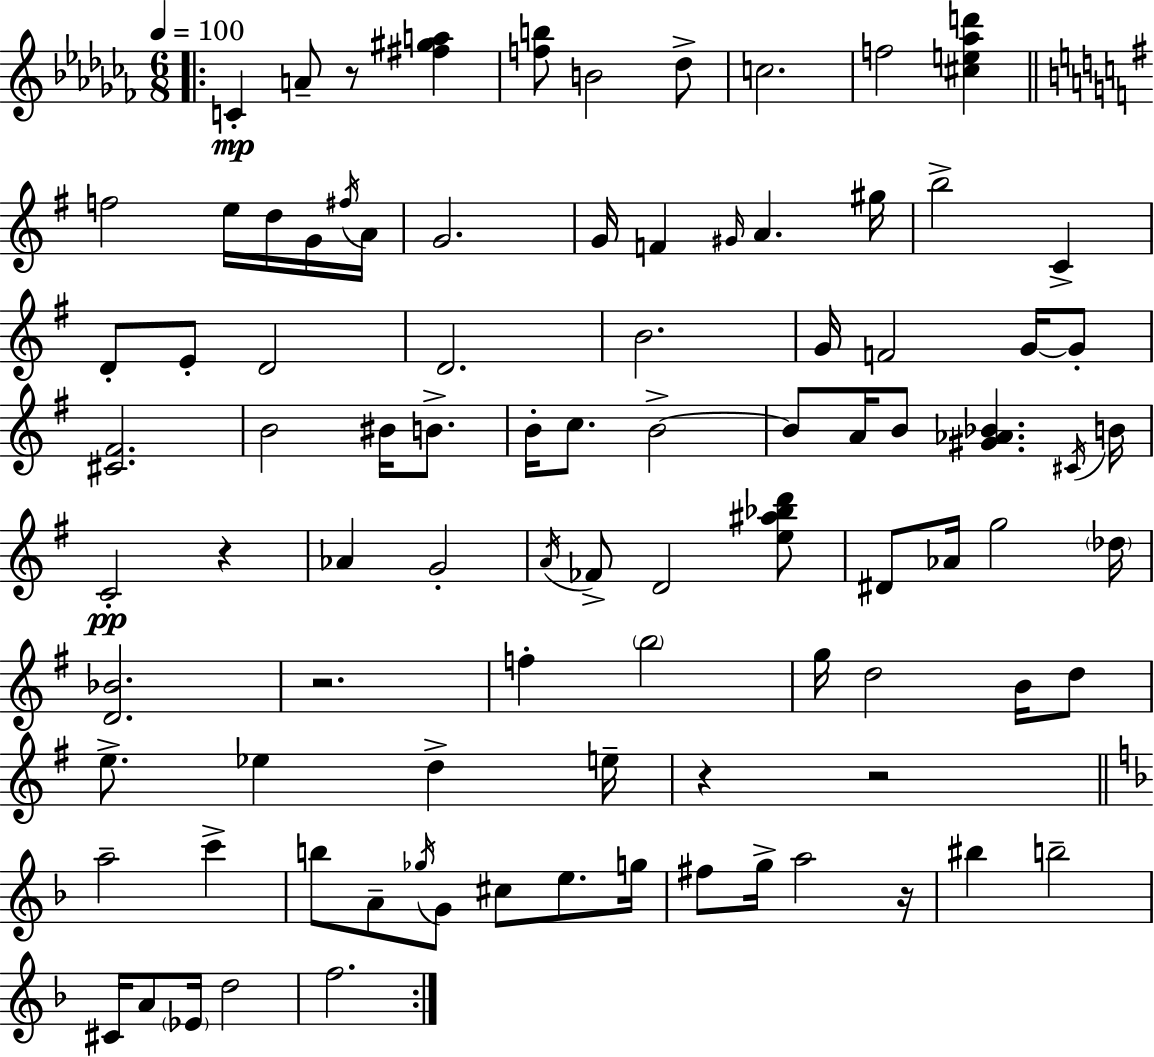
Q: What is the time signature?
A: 6/8